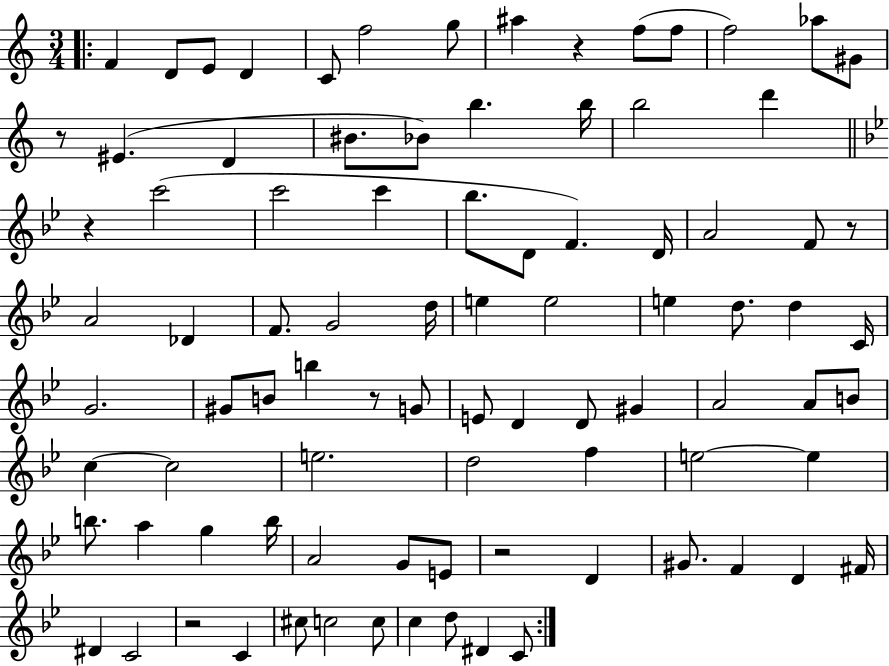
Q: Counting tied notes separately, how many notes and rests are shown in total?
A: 89